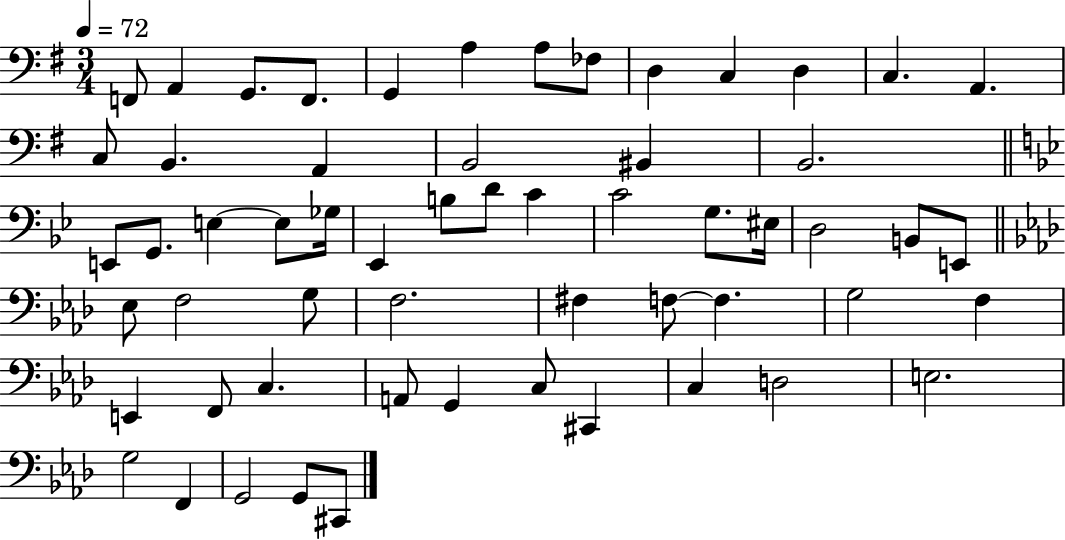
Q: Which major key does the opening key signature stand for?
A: G major